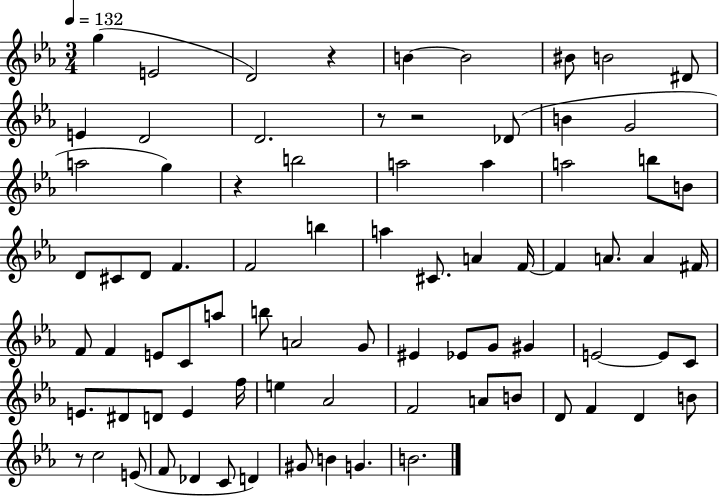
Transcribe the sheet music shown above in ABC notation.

X:1
T:
M:3/4
L:1/8
Q:1/4=132
K:Eb
(g2 =E4 | D4) z2 | =B2- =B4 | ^B =B4 ^D |
=E2 D4 | D6 | z z4 (_D | =B2 G4 |
=a4 g2) | z2 =b4 | =a4 =a2 | =a4 =b =B |
D ^C D F3 | F4 =b2 | =a2 ^C3/2 =A2 F/2- | F2 =A3/2 =A2 ^F/2 |
F F2 =E C =a | =b =A4 G | ^E2 _E G ^G2 | =E4- =E C |
=E3/2 ^D =D =E2 f/2 | =e2 A4 | F4 =A =B | D F2 D2 =B |
z c4 (=E | F _D2 C =D2) | ^G =B2 =G3 | =B6 |]